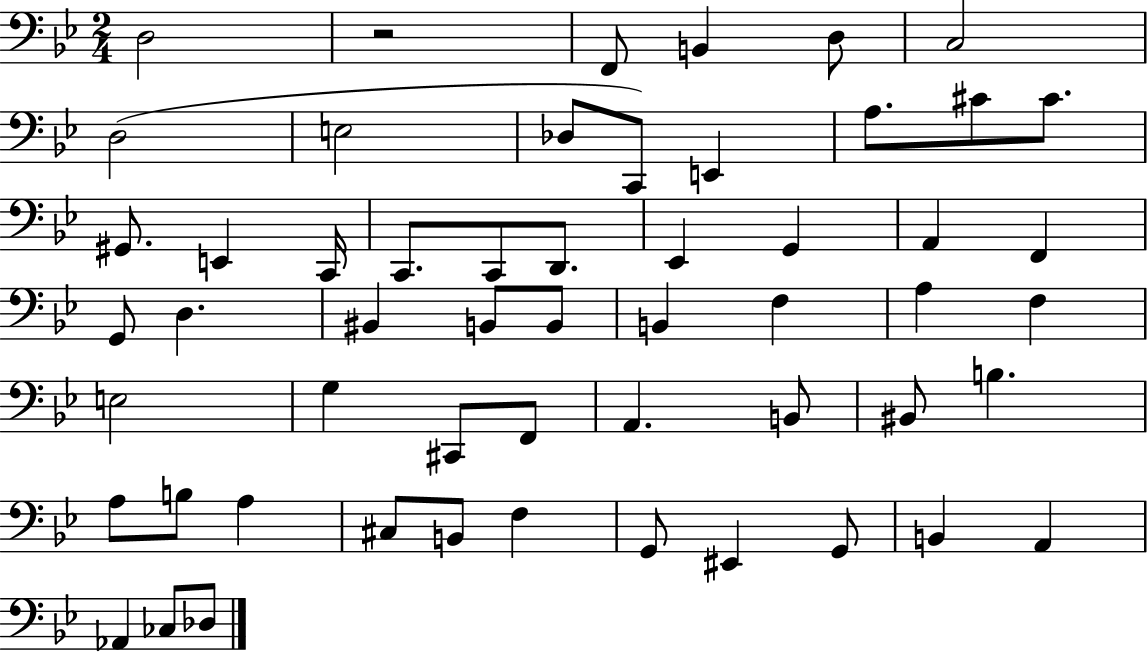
{
  \clef bass
  \numericTimeSignature
  \time 2/4
  \key bes \major
  d2 | r2 | f,8 b,4 d8 | c2 | \break d2( | e2 | des8 c,8) e,4 | a8. cis'8 cis'8. | \break gis,8. e,4 c,16 | c,8. c,8 d,8. | ees,4 g,4 | a,4 f,4 | \break g,8 d4. | bis,4 b,8 b,8 | b,4 f4 | a4 f4 | \break e2 | g4 cis,8 f,8 | a,4. b,8 | bis,8 b4. | \break a8 b8 a4 | cis8 b,8 f4 | g,8 eis,4 g,8 | b,4 a,4 | \break aes,4 ces8 des8 | \bar "|."
}